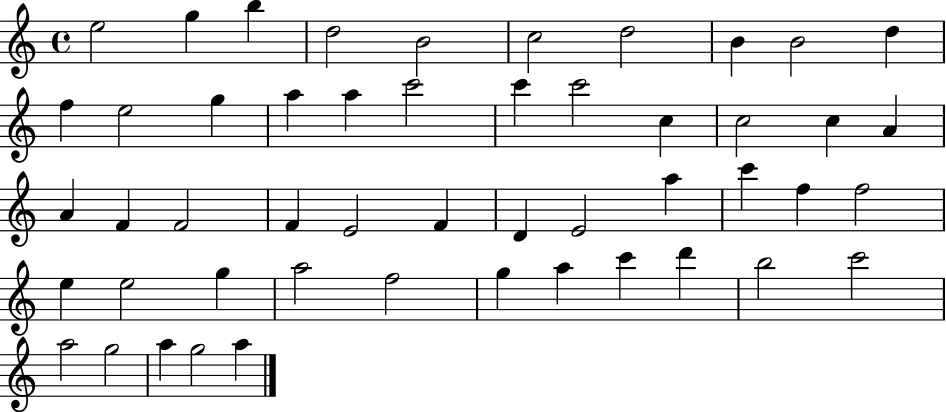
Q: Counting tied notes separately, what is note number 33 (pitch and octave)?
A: F5